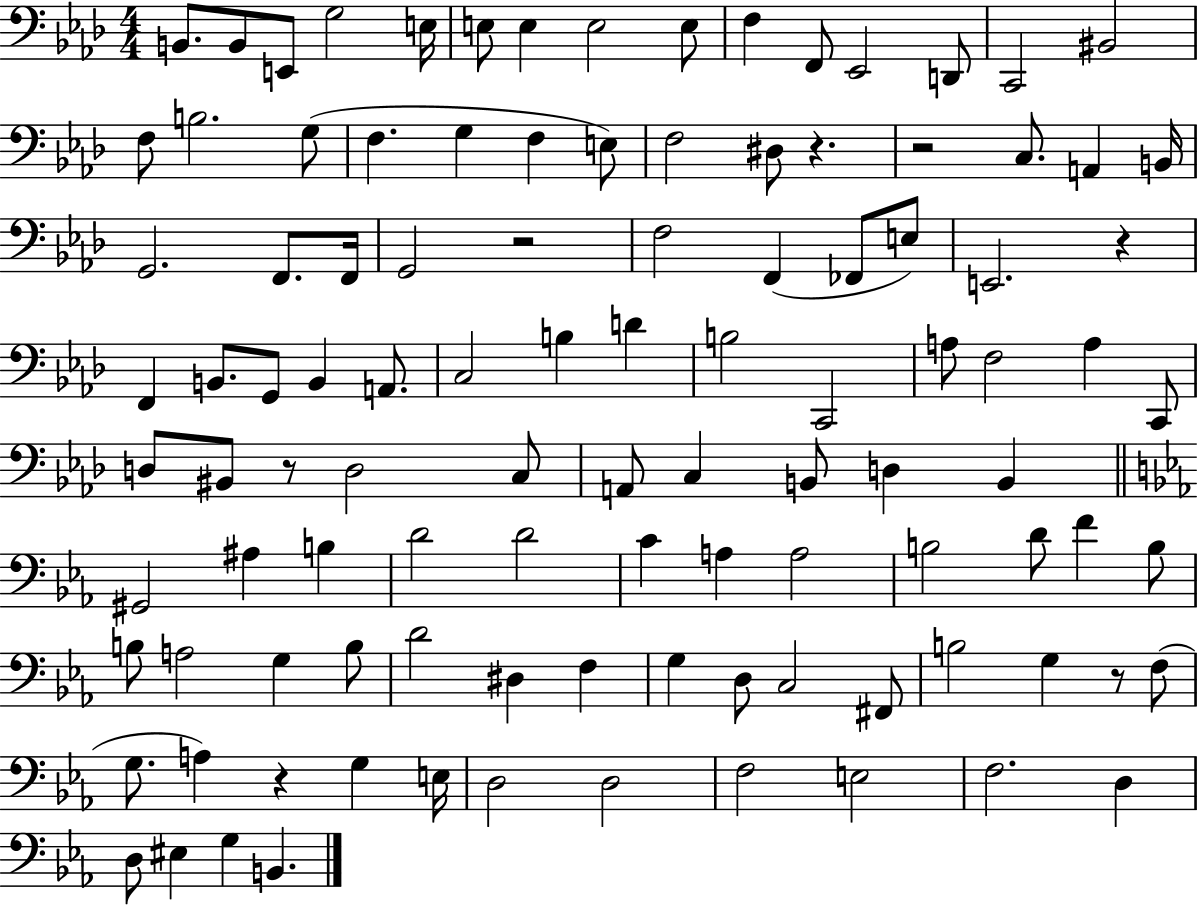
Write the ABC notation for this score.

X:1
T:
M:4/4
L:1/8
K:Ab clef=bass
=B,,3/2 =B,, =E,, G,4 =E,/2 | =E, =E,2 =E,4 =E, | F,2 F,, E,,4 =D,, | C,,4 ^B,,4 |
F, =B,6 (G, | F,3 G,2 F,2 =E,) | F,4 ^D, z3 | z4 C,3/2 =A,,2 =B,,/2 |
G,,6 F,,3/2 F,,/2 | G,,4 z4 | F,4 (F,,2 _F,, =E,) | =E,,6 z2 |
F,,2 =B,,3/2 G,, =B,,2 =A,,3/2 | C,4 =B,2 =D2 | =B,4 C,,4 | =A, F,4 =A,2 C,, |
=D, ^B,, z =D,4 C, | =A,, C,2 =B,, =D,2 =B,,2 ||
K:Eb clef=bass
^G,,4 ^A,2 =B,2 | D4 D4 | C2 =A,2 =A,4 | =B,4 D F2 =B, |
=B, =A,4 G,2 =B, | D4 ^D,2 F,2 | G,2 D, C,4 ^F,, | =B,4 G,2 z (F, |
G,3/2 =A,2) z2 G,2 =E,/2 | D,4 D,4 | F,4 =E,4 | F,6 D,2 |
D, ^E,2 G,2 =B,,3 |]